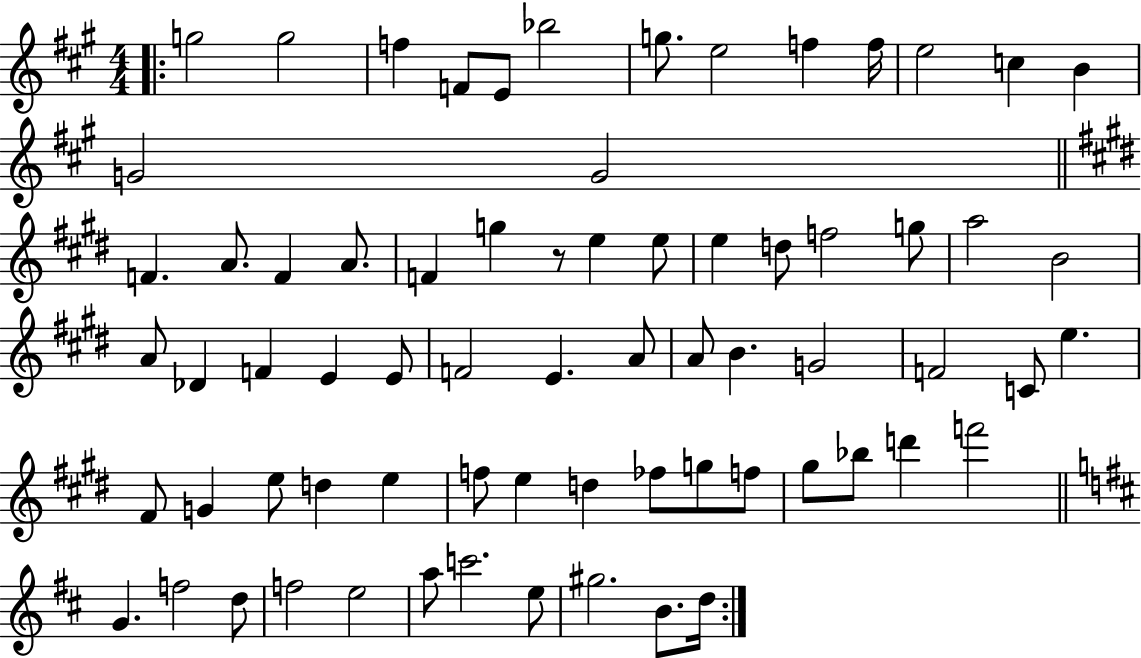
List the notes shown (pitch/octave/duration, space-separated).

G5/h G5/h F5/q F4/e E4/e Bb5/h G5/e. E5/h F5/q F5/s E5/h C5/q B4/q G4/h G4/h F4/q. A4/e. F4/q A4/e. F4/q G5/q R/e E5/q E5/e E5/q D5/e F5/h G5/e A5/h B4/h A4/e Db4/q F4/q E4/q E4/e F4/h E4/q. A4/e A4/e B4/q. G4/h F4/h C4/e E5/q. F#4/e G4/q E5/e D5/q E5/q F5/e E5/q D5/q Fb5/e G5/e F5/e G#5/e Bb5/e D6/q F6/h G4/q. F5/h D5/e F5/h E5/h A5/e C6/h. E5/e G#5/h. B4/e. D5/s